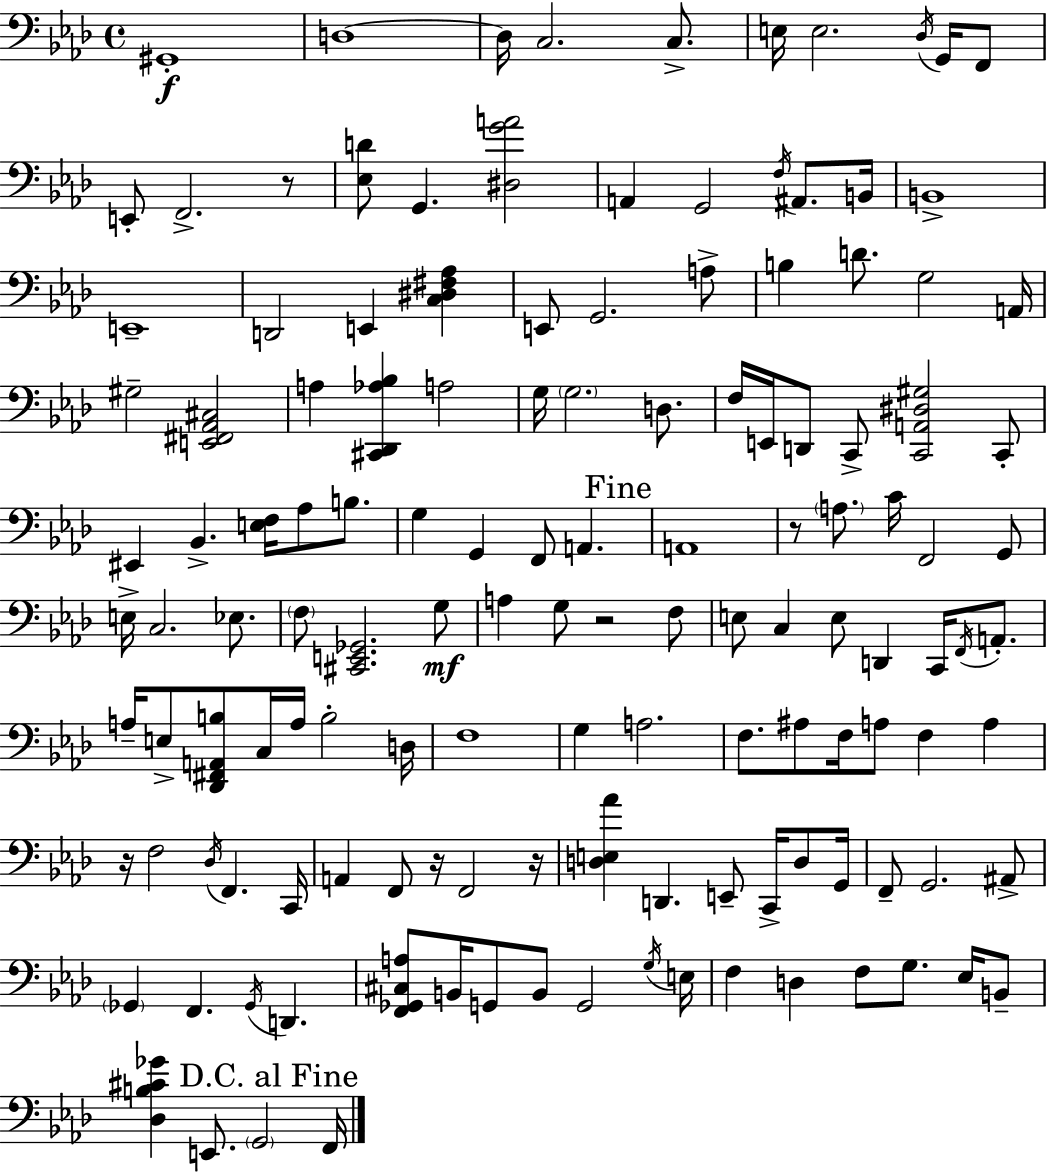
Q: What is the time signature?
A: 4/4